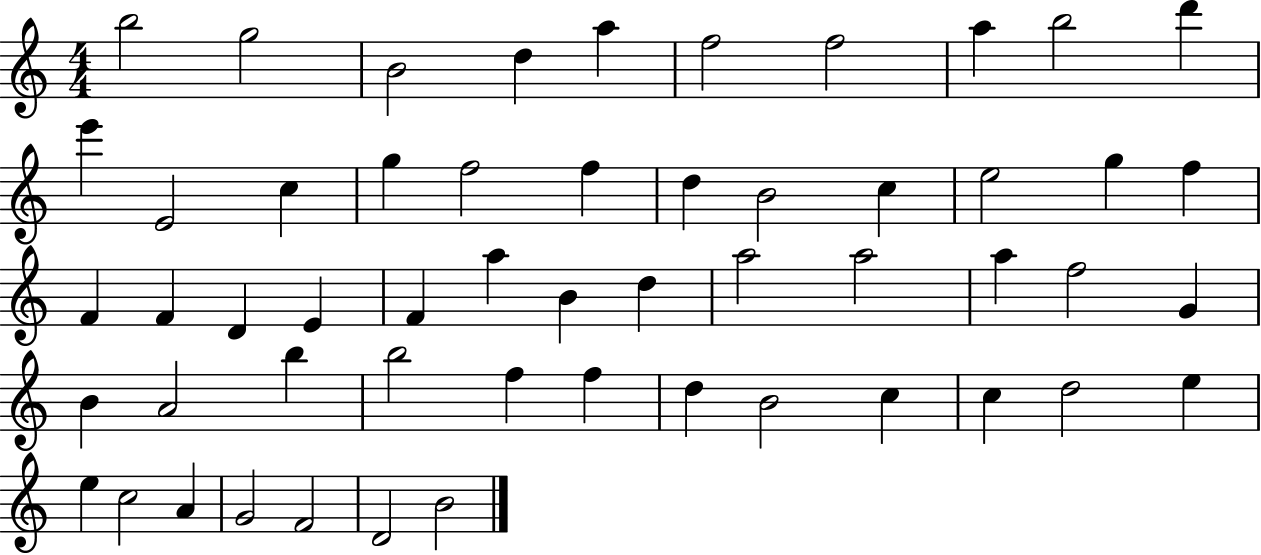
X:1
T:
M:4/4
L:1/8
K:C
b4 g4 | B4 d2 a2 | f4 f4 | a2 b4 d'2 |
e'2 E4 c2 | g2 f4 f2 | d2 B4 c2 | e4 g2 f2 |
F2 F2 D2 E2 | F2 a2 B2 d2 | a4 a4 | a2 f4 G2 |
B2 A4 b2 | b4 f2 f2 | d2 B4 c2 | c2 d4 e2 |
e2 c4 A2 | G4 F4 | D4 B4 |]